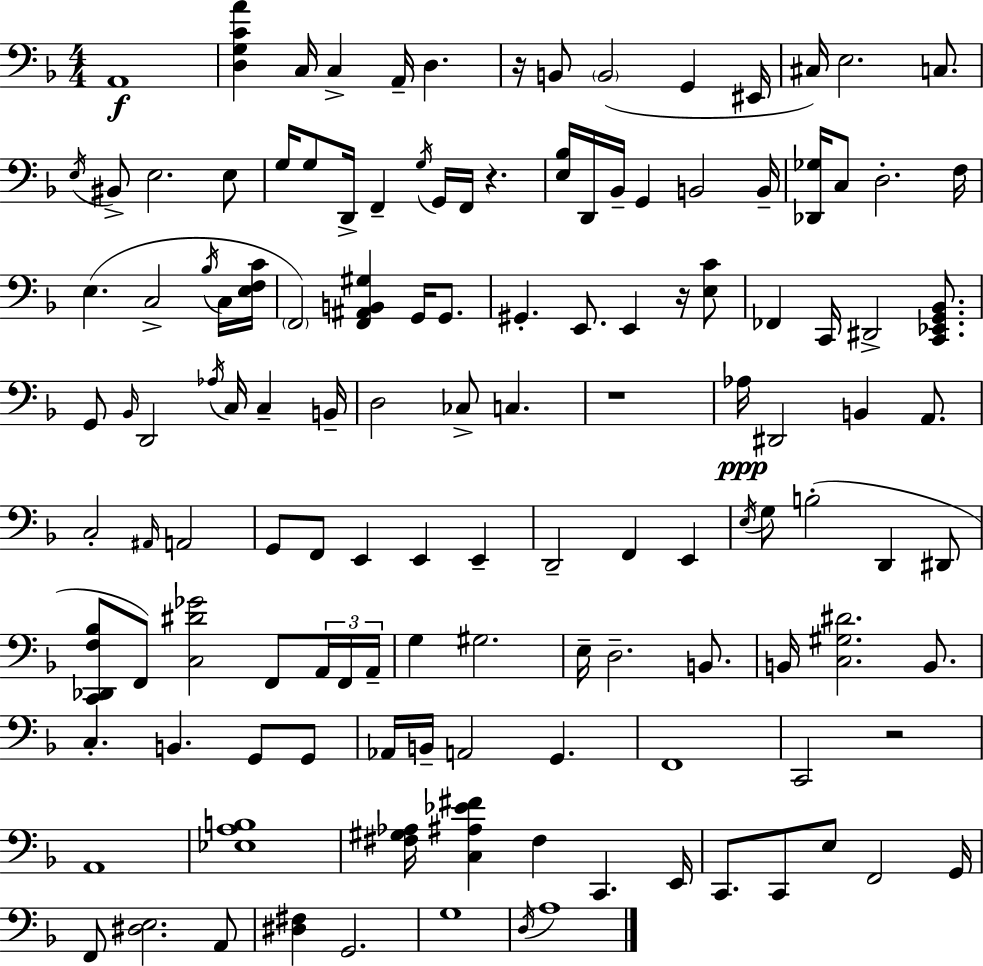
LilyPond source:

{
  \clef bass
  \numericTimeSignature
  \time 4/4
  \key d \minor
  a,1\f | <d g c' a'>4 c16 c4-> a,16-- d4. | r16 b,8 \parenthesize b,2( g,4 eis,16 | cis16) e2. c8. | \break \acciaccatura { e16 } bis,8-> e2. e8 | g16 g8 d,16-> f,4-- \acciaccatura { g16 } g,16 f,16 r4. | <e bes>16 d,16 bes,16-- g,4 b,2 b,16-- | <des, ges>16 c8 d2.-. f16 | \break e4.( c2-> \acciaccatura { bes16 } c16 <e f c'>16 | \parenthesize f,2) <f, ais, b, gis>4 g,16 g,8. | gis,4.-. e,8. e,4 r16 <e c'>8 | fes,4 c,16 dis,2-> <c, ees, g, bes,>8. | \break g,8 \grace { bes,16 } d,2 \acciaccatura { aes16 } c16 c4-- b,16-- | d2 ces8-> c4. | r1 | aes16\ppp dis,2 b,4 a,8. | \break c2-. \grace { ais,16 } a,2 | g,8 f,8 e,4 e,4 e,4-- | d,2-- f,4 e,4 | \acciaccatura { e16 } g8 b2-.( d,4 dis,8 | \break <c, des, f bes>8 f,8) <c dis' ges'>2 f,8 \tuplet 3/2 { a,16 f,16 a,16-- } | g4 gis2. | e16-- d2.-- b,8. | b,16 <c gis dis'>2. b,8. | \break c4.-. b,4. g,8 g,8 | aes,16 b,16-- a,2 g,4. | f,1 | c,2 r2 | \break a,1 | <ees a b>1 | <fis gis aes>16 <c ais ees' fis'>4 fis4 c,4. e,16 | c,8. c,8 e8 f,2 g,16 | \break f,8 <dis e>2. a,8 | <dis fis>4 g,2. | g1 | \acciaccatura { d16 } a1 | \break \bar "|."
}